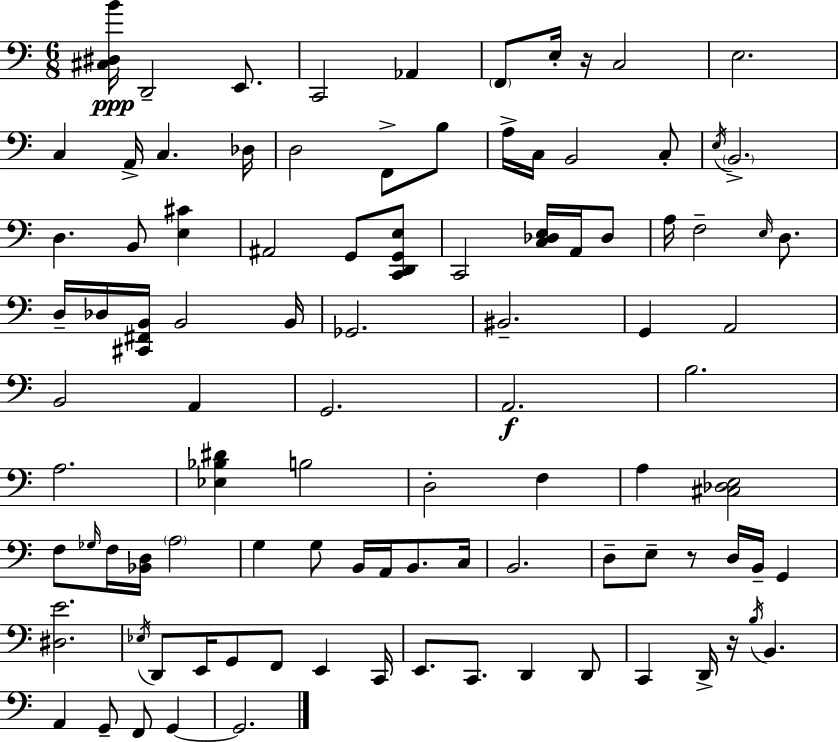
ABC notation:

X:1
T:
M:6/8
L:1/8
K:C clef=bass
!ppp![^C,^D,B]/2 !tenuto!=D,,4 E,,3/2 | C,,4 _A,,2 | F,, .E,/2 z/2 C,4 | E,6 |
C,2 !accent!A,,/2 C,3 _D,/2 | D,4 !accent!F,, B, | !accent!A,/2 C,/2 B,,4 .C, | {/E,/2} !accent!B,,6 |
D,3 B,, [E,^C]2 | ^A,,4 G,, [C,,D,,G,,E,] | C,,4 [C,_D,E,]/2 A,,/2 _D, | A,/2 !tenuto!F,4 {E,/2} D,3/2 |
!tenuto!D,/2 _D,/2 [^C,,^F,,B,,]/2 B,,4 B,,/2 | _G,,6 | !tenuto!^B,,6 | G,,2 A,,4 |
B,,4 A,,2 | G,,6 | !f!A,,6 | B,6 |
A,6 | [_E,_B,^D]2 =B,4 | .D,4 F,2 | A,2 [^C,_D,E,]4 |
F, {_G,/2} F,/2 [_B,,D,]/2 A,4 | G,2 G, B,,/2 A,,/2 B,,3/2 C,/2 | B,,6 | !tenuto!D, !tenuto!E, z D,/2 !tenuto!B,,/2 G,,2 |
[^D,E]6 | {/_E,/2} D,, =E,,/2 G,, F,, =E,,2 C,,/2 | E,,3/2 C,,3/2 D,,2 D,, | C,,2 !accent!D,,/2 z/2 {/B,/2} B,,3 |
A,,2 !tenuto!G,, F,, G,,2- | G,,6 |]